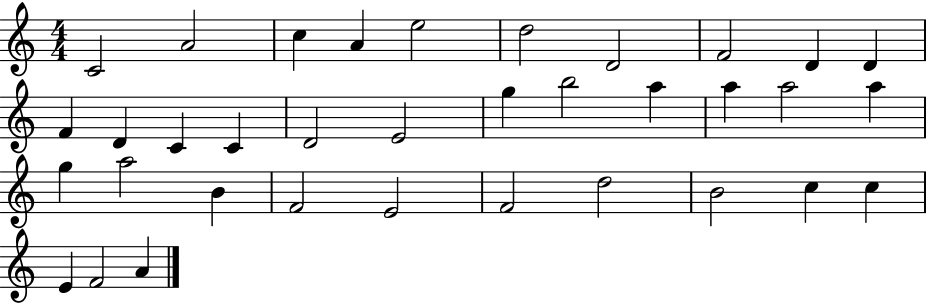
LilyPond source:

{
  \clef treble
  \numericTimeSignature
  \time 4/4
  \key c \major
  c'2 a'2 | c''4 a'4 e''2 | d''2 d'2 | f'2 d'4 d'4 | \break f'4 d'4 c'4 c'4 | d'2 e'2 | g''4 b''2 a''4 | a''4 a''2 a''4 | \break g''4 a''2 b'4 | f'2 e'2 | f'2 d''2 | b'2 c''4 c''4 | \break e'4 f'2 a'4 | \bar "|."
}